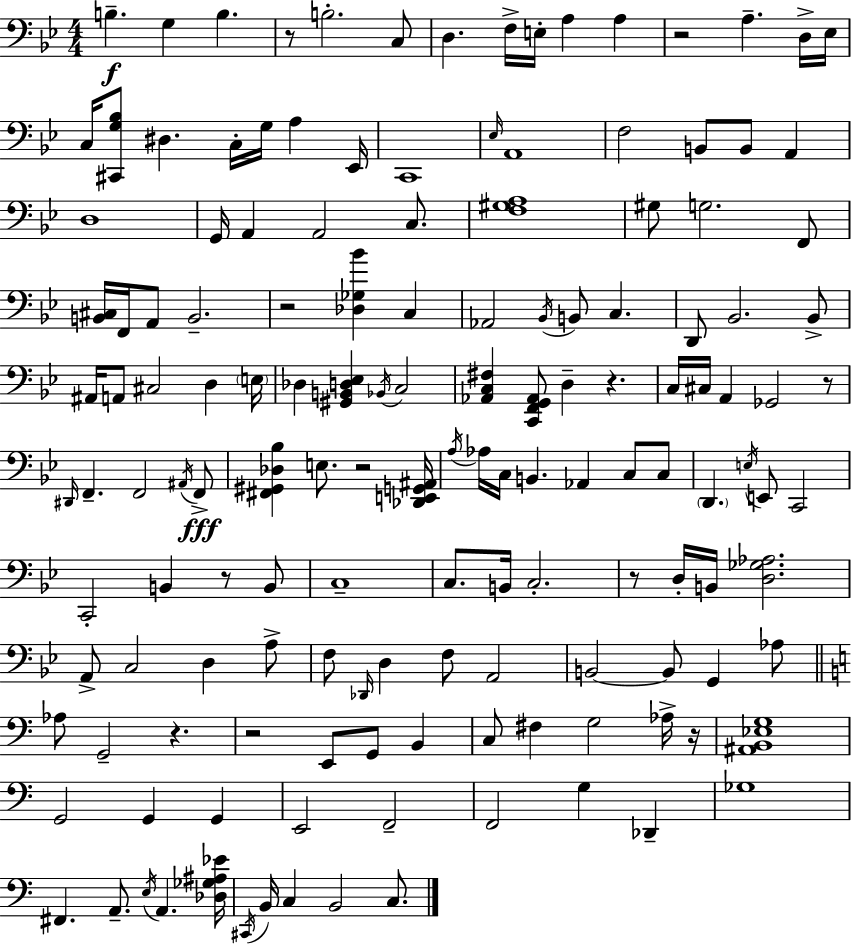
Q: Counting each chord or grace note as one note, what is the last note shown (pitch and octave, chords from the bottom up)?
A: C3